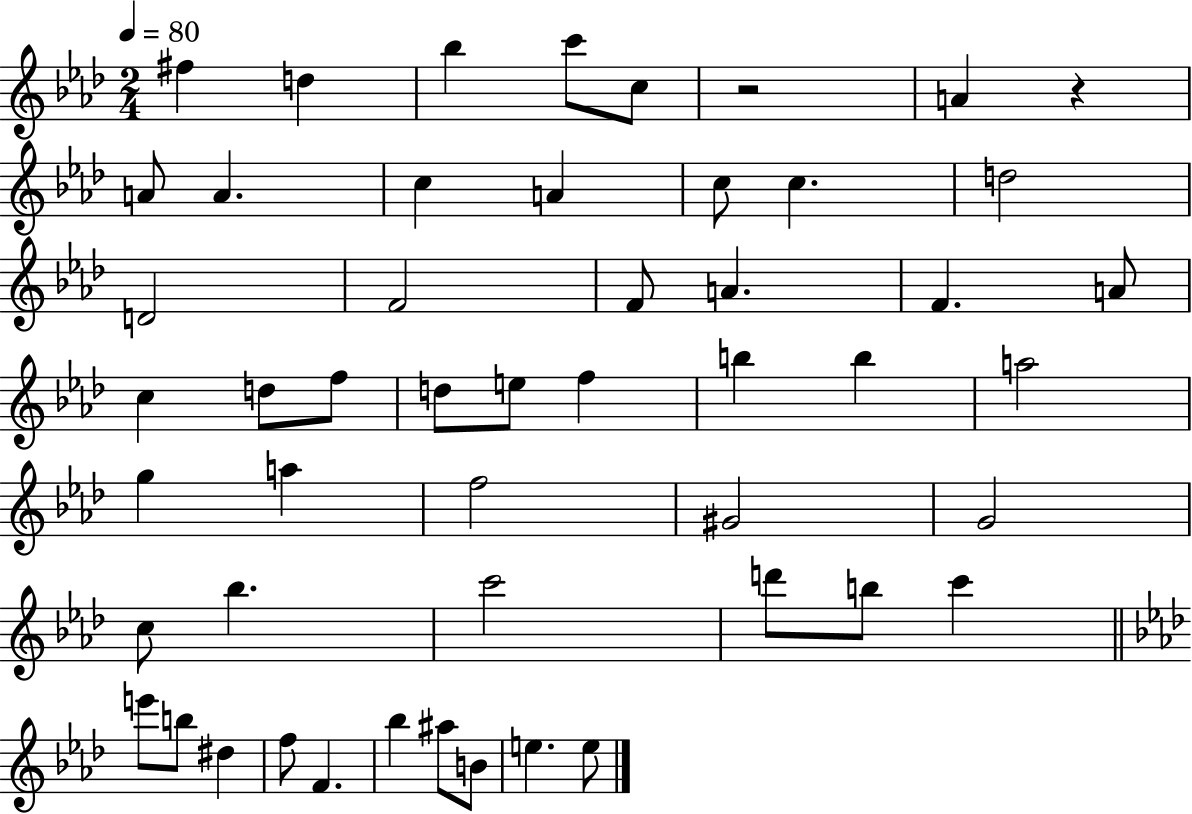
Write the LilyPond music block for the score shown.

{
  \clef treble
  \numericTimeSignature
  \time 2/4
  \key aes \major
  \tempo 4 = 80
  fis''4 d''4 | bes''4 c'''8 c''8 | r2 | a'4 r4 | \break a'8 a'4. | c''4 a'4 | c''8 c''4. | d''2 | \break d'2 | f'2 | f'8 a'4. | f'4. a'8 | \break c''4 d''8 f''8 | d''8 e''8 f''4 | b''4 b''4 | a''2 | \break g''4 a''4 | f''2 | gis'2 | g'2 | \break c''8 bes''4. | c'''2 | d'''8 b''8 c'''4 | \bar "||" \break \key aes \major e'''8 b''8 dis''4 | f''8 f'4. | bes''4 ais''8 b'8 | e''4. e''8 | \break \bar "|."
}